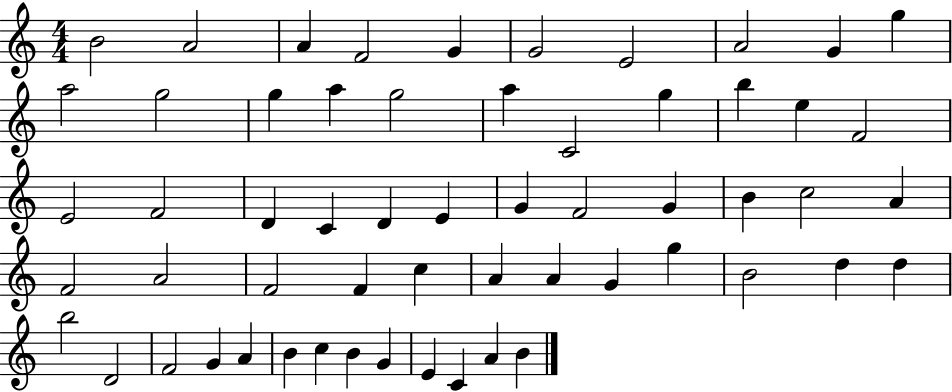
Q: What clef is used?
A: treble